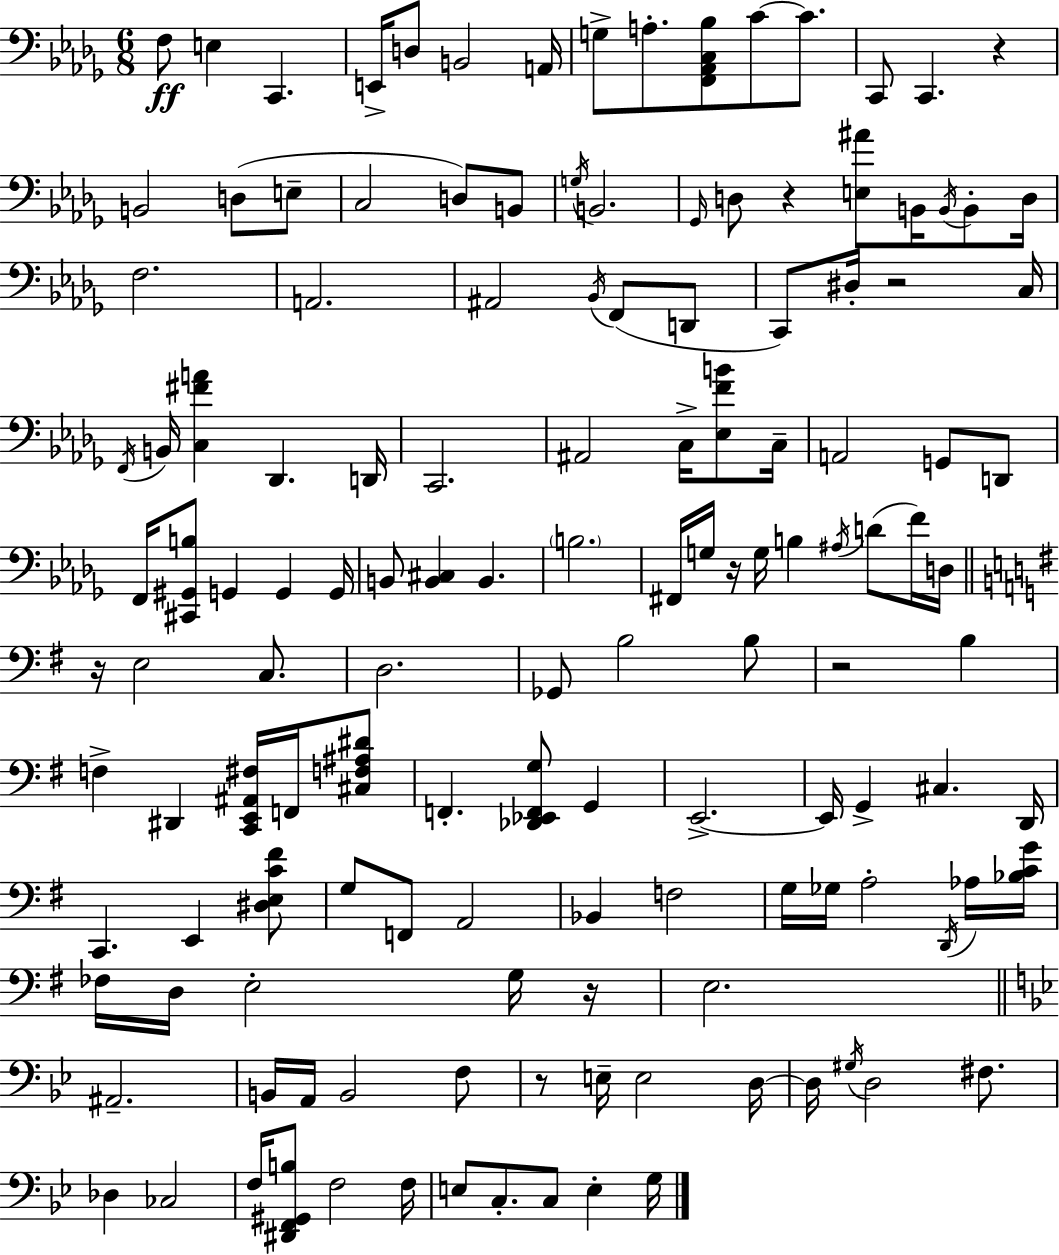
X:1
T:
M:6/8
L:1/8
K:Bbm clef=bass
!ff!F, =E,2 C,,3 | !accent!=E,,/2 =D, =B,,4 =A,,/2 | !accent!=G, .=A,3/2 [F,,_A,,C,B,] C- C3/2 | C,, C,,3 z2 |
=B,,4 (=D, !tenuto!=E, | C,4 =D,) =B,, | {/=G,/2} =B,,6 | {G,,/2} =D, z2 [=E,^A] =B,,/2 {/=B,,/2} .=B,, =D,/2 |
F,6 | =A,,6 | ^A,,4 {/B,,/2} (F,, =D,, | C,,) .^D,/2 z4 C,/2 |
{/F,,/2} =B,,/2 [C,^F=A]2 D,,3 =D,,/2 | C,,6 | ^A,,4 !accent!C,/2 [E,F=B] !tenuto!C,/2 | =A,,4 =G,, =D,, |
F,,/2 [^C,,^G,,=B,] =G,,2 =G,,2 =G,,/2 | =B,, [=B,,^C,]2 =B,,3 | =B,6 | ^F,,/2 =G,/2 z/2 =G,/2 =B,2 {/^A,/2} (=D =F/2) =D,/2 ||
K:G clef=bass
z/2 E,4 C,3/2 | D,6 | _G,, B,4 B, | z4 B,2 |
!accent!=F,2 ^D,,2 [C,,E,,^A,,^F,]/2 =F,,/2 [^C,=F,^A,^D] | .=F,,3 [_D,,_E,,=F,,G,] G,,2 | !accent!E,,6- | E,,/2 !accent!G,,2 ^C,3 D,,/2 |
C,,3 E,,2 [^D,E,CF] | G, =F,, A,,4 | _B,,2 =F,4 | G,/2 _G,/2 .A,4 {/D,,/2} _A,/2 [_B,C=G]/2 |
_F,/2 D,/2 .E,4 G,/2 z/2 | E,6 ||
K:Bb clef=bass
!tenuto!^A,,6 | =B,,/2 A,,/2 =B,,4 F, | z !tenuto!=E,/2 =E,4 D,/2- | D,/2 {/^G,/2} D,4 ^F,3/2 |
_D,2 _C,4 | F,/2 [^D,,F,,^G,,=B,] F,4 F,/2 | =E, .C,3/2 C, .=E,2 G,/2 |]